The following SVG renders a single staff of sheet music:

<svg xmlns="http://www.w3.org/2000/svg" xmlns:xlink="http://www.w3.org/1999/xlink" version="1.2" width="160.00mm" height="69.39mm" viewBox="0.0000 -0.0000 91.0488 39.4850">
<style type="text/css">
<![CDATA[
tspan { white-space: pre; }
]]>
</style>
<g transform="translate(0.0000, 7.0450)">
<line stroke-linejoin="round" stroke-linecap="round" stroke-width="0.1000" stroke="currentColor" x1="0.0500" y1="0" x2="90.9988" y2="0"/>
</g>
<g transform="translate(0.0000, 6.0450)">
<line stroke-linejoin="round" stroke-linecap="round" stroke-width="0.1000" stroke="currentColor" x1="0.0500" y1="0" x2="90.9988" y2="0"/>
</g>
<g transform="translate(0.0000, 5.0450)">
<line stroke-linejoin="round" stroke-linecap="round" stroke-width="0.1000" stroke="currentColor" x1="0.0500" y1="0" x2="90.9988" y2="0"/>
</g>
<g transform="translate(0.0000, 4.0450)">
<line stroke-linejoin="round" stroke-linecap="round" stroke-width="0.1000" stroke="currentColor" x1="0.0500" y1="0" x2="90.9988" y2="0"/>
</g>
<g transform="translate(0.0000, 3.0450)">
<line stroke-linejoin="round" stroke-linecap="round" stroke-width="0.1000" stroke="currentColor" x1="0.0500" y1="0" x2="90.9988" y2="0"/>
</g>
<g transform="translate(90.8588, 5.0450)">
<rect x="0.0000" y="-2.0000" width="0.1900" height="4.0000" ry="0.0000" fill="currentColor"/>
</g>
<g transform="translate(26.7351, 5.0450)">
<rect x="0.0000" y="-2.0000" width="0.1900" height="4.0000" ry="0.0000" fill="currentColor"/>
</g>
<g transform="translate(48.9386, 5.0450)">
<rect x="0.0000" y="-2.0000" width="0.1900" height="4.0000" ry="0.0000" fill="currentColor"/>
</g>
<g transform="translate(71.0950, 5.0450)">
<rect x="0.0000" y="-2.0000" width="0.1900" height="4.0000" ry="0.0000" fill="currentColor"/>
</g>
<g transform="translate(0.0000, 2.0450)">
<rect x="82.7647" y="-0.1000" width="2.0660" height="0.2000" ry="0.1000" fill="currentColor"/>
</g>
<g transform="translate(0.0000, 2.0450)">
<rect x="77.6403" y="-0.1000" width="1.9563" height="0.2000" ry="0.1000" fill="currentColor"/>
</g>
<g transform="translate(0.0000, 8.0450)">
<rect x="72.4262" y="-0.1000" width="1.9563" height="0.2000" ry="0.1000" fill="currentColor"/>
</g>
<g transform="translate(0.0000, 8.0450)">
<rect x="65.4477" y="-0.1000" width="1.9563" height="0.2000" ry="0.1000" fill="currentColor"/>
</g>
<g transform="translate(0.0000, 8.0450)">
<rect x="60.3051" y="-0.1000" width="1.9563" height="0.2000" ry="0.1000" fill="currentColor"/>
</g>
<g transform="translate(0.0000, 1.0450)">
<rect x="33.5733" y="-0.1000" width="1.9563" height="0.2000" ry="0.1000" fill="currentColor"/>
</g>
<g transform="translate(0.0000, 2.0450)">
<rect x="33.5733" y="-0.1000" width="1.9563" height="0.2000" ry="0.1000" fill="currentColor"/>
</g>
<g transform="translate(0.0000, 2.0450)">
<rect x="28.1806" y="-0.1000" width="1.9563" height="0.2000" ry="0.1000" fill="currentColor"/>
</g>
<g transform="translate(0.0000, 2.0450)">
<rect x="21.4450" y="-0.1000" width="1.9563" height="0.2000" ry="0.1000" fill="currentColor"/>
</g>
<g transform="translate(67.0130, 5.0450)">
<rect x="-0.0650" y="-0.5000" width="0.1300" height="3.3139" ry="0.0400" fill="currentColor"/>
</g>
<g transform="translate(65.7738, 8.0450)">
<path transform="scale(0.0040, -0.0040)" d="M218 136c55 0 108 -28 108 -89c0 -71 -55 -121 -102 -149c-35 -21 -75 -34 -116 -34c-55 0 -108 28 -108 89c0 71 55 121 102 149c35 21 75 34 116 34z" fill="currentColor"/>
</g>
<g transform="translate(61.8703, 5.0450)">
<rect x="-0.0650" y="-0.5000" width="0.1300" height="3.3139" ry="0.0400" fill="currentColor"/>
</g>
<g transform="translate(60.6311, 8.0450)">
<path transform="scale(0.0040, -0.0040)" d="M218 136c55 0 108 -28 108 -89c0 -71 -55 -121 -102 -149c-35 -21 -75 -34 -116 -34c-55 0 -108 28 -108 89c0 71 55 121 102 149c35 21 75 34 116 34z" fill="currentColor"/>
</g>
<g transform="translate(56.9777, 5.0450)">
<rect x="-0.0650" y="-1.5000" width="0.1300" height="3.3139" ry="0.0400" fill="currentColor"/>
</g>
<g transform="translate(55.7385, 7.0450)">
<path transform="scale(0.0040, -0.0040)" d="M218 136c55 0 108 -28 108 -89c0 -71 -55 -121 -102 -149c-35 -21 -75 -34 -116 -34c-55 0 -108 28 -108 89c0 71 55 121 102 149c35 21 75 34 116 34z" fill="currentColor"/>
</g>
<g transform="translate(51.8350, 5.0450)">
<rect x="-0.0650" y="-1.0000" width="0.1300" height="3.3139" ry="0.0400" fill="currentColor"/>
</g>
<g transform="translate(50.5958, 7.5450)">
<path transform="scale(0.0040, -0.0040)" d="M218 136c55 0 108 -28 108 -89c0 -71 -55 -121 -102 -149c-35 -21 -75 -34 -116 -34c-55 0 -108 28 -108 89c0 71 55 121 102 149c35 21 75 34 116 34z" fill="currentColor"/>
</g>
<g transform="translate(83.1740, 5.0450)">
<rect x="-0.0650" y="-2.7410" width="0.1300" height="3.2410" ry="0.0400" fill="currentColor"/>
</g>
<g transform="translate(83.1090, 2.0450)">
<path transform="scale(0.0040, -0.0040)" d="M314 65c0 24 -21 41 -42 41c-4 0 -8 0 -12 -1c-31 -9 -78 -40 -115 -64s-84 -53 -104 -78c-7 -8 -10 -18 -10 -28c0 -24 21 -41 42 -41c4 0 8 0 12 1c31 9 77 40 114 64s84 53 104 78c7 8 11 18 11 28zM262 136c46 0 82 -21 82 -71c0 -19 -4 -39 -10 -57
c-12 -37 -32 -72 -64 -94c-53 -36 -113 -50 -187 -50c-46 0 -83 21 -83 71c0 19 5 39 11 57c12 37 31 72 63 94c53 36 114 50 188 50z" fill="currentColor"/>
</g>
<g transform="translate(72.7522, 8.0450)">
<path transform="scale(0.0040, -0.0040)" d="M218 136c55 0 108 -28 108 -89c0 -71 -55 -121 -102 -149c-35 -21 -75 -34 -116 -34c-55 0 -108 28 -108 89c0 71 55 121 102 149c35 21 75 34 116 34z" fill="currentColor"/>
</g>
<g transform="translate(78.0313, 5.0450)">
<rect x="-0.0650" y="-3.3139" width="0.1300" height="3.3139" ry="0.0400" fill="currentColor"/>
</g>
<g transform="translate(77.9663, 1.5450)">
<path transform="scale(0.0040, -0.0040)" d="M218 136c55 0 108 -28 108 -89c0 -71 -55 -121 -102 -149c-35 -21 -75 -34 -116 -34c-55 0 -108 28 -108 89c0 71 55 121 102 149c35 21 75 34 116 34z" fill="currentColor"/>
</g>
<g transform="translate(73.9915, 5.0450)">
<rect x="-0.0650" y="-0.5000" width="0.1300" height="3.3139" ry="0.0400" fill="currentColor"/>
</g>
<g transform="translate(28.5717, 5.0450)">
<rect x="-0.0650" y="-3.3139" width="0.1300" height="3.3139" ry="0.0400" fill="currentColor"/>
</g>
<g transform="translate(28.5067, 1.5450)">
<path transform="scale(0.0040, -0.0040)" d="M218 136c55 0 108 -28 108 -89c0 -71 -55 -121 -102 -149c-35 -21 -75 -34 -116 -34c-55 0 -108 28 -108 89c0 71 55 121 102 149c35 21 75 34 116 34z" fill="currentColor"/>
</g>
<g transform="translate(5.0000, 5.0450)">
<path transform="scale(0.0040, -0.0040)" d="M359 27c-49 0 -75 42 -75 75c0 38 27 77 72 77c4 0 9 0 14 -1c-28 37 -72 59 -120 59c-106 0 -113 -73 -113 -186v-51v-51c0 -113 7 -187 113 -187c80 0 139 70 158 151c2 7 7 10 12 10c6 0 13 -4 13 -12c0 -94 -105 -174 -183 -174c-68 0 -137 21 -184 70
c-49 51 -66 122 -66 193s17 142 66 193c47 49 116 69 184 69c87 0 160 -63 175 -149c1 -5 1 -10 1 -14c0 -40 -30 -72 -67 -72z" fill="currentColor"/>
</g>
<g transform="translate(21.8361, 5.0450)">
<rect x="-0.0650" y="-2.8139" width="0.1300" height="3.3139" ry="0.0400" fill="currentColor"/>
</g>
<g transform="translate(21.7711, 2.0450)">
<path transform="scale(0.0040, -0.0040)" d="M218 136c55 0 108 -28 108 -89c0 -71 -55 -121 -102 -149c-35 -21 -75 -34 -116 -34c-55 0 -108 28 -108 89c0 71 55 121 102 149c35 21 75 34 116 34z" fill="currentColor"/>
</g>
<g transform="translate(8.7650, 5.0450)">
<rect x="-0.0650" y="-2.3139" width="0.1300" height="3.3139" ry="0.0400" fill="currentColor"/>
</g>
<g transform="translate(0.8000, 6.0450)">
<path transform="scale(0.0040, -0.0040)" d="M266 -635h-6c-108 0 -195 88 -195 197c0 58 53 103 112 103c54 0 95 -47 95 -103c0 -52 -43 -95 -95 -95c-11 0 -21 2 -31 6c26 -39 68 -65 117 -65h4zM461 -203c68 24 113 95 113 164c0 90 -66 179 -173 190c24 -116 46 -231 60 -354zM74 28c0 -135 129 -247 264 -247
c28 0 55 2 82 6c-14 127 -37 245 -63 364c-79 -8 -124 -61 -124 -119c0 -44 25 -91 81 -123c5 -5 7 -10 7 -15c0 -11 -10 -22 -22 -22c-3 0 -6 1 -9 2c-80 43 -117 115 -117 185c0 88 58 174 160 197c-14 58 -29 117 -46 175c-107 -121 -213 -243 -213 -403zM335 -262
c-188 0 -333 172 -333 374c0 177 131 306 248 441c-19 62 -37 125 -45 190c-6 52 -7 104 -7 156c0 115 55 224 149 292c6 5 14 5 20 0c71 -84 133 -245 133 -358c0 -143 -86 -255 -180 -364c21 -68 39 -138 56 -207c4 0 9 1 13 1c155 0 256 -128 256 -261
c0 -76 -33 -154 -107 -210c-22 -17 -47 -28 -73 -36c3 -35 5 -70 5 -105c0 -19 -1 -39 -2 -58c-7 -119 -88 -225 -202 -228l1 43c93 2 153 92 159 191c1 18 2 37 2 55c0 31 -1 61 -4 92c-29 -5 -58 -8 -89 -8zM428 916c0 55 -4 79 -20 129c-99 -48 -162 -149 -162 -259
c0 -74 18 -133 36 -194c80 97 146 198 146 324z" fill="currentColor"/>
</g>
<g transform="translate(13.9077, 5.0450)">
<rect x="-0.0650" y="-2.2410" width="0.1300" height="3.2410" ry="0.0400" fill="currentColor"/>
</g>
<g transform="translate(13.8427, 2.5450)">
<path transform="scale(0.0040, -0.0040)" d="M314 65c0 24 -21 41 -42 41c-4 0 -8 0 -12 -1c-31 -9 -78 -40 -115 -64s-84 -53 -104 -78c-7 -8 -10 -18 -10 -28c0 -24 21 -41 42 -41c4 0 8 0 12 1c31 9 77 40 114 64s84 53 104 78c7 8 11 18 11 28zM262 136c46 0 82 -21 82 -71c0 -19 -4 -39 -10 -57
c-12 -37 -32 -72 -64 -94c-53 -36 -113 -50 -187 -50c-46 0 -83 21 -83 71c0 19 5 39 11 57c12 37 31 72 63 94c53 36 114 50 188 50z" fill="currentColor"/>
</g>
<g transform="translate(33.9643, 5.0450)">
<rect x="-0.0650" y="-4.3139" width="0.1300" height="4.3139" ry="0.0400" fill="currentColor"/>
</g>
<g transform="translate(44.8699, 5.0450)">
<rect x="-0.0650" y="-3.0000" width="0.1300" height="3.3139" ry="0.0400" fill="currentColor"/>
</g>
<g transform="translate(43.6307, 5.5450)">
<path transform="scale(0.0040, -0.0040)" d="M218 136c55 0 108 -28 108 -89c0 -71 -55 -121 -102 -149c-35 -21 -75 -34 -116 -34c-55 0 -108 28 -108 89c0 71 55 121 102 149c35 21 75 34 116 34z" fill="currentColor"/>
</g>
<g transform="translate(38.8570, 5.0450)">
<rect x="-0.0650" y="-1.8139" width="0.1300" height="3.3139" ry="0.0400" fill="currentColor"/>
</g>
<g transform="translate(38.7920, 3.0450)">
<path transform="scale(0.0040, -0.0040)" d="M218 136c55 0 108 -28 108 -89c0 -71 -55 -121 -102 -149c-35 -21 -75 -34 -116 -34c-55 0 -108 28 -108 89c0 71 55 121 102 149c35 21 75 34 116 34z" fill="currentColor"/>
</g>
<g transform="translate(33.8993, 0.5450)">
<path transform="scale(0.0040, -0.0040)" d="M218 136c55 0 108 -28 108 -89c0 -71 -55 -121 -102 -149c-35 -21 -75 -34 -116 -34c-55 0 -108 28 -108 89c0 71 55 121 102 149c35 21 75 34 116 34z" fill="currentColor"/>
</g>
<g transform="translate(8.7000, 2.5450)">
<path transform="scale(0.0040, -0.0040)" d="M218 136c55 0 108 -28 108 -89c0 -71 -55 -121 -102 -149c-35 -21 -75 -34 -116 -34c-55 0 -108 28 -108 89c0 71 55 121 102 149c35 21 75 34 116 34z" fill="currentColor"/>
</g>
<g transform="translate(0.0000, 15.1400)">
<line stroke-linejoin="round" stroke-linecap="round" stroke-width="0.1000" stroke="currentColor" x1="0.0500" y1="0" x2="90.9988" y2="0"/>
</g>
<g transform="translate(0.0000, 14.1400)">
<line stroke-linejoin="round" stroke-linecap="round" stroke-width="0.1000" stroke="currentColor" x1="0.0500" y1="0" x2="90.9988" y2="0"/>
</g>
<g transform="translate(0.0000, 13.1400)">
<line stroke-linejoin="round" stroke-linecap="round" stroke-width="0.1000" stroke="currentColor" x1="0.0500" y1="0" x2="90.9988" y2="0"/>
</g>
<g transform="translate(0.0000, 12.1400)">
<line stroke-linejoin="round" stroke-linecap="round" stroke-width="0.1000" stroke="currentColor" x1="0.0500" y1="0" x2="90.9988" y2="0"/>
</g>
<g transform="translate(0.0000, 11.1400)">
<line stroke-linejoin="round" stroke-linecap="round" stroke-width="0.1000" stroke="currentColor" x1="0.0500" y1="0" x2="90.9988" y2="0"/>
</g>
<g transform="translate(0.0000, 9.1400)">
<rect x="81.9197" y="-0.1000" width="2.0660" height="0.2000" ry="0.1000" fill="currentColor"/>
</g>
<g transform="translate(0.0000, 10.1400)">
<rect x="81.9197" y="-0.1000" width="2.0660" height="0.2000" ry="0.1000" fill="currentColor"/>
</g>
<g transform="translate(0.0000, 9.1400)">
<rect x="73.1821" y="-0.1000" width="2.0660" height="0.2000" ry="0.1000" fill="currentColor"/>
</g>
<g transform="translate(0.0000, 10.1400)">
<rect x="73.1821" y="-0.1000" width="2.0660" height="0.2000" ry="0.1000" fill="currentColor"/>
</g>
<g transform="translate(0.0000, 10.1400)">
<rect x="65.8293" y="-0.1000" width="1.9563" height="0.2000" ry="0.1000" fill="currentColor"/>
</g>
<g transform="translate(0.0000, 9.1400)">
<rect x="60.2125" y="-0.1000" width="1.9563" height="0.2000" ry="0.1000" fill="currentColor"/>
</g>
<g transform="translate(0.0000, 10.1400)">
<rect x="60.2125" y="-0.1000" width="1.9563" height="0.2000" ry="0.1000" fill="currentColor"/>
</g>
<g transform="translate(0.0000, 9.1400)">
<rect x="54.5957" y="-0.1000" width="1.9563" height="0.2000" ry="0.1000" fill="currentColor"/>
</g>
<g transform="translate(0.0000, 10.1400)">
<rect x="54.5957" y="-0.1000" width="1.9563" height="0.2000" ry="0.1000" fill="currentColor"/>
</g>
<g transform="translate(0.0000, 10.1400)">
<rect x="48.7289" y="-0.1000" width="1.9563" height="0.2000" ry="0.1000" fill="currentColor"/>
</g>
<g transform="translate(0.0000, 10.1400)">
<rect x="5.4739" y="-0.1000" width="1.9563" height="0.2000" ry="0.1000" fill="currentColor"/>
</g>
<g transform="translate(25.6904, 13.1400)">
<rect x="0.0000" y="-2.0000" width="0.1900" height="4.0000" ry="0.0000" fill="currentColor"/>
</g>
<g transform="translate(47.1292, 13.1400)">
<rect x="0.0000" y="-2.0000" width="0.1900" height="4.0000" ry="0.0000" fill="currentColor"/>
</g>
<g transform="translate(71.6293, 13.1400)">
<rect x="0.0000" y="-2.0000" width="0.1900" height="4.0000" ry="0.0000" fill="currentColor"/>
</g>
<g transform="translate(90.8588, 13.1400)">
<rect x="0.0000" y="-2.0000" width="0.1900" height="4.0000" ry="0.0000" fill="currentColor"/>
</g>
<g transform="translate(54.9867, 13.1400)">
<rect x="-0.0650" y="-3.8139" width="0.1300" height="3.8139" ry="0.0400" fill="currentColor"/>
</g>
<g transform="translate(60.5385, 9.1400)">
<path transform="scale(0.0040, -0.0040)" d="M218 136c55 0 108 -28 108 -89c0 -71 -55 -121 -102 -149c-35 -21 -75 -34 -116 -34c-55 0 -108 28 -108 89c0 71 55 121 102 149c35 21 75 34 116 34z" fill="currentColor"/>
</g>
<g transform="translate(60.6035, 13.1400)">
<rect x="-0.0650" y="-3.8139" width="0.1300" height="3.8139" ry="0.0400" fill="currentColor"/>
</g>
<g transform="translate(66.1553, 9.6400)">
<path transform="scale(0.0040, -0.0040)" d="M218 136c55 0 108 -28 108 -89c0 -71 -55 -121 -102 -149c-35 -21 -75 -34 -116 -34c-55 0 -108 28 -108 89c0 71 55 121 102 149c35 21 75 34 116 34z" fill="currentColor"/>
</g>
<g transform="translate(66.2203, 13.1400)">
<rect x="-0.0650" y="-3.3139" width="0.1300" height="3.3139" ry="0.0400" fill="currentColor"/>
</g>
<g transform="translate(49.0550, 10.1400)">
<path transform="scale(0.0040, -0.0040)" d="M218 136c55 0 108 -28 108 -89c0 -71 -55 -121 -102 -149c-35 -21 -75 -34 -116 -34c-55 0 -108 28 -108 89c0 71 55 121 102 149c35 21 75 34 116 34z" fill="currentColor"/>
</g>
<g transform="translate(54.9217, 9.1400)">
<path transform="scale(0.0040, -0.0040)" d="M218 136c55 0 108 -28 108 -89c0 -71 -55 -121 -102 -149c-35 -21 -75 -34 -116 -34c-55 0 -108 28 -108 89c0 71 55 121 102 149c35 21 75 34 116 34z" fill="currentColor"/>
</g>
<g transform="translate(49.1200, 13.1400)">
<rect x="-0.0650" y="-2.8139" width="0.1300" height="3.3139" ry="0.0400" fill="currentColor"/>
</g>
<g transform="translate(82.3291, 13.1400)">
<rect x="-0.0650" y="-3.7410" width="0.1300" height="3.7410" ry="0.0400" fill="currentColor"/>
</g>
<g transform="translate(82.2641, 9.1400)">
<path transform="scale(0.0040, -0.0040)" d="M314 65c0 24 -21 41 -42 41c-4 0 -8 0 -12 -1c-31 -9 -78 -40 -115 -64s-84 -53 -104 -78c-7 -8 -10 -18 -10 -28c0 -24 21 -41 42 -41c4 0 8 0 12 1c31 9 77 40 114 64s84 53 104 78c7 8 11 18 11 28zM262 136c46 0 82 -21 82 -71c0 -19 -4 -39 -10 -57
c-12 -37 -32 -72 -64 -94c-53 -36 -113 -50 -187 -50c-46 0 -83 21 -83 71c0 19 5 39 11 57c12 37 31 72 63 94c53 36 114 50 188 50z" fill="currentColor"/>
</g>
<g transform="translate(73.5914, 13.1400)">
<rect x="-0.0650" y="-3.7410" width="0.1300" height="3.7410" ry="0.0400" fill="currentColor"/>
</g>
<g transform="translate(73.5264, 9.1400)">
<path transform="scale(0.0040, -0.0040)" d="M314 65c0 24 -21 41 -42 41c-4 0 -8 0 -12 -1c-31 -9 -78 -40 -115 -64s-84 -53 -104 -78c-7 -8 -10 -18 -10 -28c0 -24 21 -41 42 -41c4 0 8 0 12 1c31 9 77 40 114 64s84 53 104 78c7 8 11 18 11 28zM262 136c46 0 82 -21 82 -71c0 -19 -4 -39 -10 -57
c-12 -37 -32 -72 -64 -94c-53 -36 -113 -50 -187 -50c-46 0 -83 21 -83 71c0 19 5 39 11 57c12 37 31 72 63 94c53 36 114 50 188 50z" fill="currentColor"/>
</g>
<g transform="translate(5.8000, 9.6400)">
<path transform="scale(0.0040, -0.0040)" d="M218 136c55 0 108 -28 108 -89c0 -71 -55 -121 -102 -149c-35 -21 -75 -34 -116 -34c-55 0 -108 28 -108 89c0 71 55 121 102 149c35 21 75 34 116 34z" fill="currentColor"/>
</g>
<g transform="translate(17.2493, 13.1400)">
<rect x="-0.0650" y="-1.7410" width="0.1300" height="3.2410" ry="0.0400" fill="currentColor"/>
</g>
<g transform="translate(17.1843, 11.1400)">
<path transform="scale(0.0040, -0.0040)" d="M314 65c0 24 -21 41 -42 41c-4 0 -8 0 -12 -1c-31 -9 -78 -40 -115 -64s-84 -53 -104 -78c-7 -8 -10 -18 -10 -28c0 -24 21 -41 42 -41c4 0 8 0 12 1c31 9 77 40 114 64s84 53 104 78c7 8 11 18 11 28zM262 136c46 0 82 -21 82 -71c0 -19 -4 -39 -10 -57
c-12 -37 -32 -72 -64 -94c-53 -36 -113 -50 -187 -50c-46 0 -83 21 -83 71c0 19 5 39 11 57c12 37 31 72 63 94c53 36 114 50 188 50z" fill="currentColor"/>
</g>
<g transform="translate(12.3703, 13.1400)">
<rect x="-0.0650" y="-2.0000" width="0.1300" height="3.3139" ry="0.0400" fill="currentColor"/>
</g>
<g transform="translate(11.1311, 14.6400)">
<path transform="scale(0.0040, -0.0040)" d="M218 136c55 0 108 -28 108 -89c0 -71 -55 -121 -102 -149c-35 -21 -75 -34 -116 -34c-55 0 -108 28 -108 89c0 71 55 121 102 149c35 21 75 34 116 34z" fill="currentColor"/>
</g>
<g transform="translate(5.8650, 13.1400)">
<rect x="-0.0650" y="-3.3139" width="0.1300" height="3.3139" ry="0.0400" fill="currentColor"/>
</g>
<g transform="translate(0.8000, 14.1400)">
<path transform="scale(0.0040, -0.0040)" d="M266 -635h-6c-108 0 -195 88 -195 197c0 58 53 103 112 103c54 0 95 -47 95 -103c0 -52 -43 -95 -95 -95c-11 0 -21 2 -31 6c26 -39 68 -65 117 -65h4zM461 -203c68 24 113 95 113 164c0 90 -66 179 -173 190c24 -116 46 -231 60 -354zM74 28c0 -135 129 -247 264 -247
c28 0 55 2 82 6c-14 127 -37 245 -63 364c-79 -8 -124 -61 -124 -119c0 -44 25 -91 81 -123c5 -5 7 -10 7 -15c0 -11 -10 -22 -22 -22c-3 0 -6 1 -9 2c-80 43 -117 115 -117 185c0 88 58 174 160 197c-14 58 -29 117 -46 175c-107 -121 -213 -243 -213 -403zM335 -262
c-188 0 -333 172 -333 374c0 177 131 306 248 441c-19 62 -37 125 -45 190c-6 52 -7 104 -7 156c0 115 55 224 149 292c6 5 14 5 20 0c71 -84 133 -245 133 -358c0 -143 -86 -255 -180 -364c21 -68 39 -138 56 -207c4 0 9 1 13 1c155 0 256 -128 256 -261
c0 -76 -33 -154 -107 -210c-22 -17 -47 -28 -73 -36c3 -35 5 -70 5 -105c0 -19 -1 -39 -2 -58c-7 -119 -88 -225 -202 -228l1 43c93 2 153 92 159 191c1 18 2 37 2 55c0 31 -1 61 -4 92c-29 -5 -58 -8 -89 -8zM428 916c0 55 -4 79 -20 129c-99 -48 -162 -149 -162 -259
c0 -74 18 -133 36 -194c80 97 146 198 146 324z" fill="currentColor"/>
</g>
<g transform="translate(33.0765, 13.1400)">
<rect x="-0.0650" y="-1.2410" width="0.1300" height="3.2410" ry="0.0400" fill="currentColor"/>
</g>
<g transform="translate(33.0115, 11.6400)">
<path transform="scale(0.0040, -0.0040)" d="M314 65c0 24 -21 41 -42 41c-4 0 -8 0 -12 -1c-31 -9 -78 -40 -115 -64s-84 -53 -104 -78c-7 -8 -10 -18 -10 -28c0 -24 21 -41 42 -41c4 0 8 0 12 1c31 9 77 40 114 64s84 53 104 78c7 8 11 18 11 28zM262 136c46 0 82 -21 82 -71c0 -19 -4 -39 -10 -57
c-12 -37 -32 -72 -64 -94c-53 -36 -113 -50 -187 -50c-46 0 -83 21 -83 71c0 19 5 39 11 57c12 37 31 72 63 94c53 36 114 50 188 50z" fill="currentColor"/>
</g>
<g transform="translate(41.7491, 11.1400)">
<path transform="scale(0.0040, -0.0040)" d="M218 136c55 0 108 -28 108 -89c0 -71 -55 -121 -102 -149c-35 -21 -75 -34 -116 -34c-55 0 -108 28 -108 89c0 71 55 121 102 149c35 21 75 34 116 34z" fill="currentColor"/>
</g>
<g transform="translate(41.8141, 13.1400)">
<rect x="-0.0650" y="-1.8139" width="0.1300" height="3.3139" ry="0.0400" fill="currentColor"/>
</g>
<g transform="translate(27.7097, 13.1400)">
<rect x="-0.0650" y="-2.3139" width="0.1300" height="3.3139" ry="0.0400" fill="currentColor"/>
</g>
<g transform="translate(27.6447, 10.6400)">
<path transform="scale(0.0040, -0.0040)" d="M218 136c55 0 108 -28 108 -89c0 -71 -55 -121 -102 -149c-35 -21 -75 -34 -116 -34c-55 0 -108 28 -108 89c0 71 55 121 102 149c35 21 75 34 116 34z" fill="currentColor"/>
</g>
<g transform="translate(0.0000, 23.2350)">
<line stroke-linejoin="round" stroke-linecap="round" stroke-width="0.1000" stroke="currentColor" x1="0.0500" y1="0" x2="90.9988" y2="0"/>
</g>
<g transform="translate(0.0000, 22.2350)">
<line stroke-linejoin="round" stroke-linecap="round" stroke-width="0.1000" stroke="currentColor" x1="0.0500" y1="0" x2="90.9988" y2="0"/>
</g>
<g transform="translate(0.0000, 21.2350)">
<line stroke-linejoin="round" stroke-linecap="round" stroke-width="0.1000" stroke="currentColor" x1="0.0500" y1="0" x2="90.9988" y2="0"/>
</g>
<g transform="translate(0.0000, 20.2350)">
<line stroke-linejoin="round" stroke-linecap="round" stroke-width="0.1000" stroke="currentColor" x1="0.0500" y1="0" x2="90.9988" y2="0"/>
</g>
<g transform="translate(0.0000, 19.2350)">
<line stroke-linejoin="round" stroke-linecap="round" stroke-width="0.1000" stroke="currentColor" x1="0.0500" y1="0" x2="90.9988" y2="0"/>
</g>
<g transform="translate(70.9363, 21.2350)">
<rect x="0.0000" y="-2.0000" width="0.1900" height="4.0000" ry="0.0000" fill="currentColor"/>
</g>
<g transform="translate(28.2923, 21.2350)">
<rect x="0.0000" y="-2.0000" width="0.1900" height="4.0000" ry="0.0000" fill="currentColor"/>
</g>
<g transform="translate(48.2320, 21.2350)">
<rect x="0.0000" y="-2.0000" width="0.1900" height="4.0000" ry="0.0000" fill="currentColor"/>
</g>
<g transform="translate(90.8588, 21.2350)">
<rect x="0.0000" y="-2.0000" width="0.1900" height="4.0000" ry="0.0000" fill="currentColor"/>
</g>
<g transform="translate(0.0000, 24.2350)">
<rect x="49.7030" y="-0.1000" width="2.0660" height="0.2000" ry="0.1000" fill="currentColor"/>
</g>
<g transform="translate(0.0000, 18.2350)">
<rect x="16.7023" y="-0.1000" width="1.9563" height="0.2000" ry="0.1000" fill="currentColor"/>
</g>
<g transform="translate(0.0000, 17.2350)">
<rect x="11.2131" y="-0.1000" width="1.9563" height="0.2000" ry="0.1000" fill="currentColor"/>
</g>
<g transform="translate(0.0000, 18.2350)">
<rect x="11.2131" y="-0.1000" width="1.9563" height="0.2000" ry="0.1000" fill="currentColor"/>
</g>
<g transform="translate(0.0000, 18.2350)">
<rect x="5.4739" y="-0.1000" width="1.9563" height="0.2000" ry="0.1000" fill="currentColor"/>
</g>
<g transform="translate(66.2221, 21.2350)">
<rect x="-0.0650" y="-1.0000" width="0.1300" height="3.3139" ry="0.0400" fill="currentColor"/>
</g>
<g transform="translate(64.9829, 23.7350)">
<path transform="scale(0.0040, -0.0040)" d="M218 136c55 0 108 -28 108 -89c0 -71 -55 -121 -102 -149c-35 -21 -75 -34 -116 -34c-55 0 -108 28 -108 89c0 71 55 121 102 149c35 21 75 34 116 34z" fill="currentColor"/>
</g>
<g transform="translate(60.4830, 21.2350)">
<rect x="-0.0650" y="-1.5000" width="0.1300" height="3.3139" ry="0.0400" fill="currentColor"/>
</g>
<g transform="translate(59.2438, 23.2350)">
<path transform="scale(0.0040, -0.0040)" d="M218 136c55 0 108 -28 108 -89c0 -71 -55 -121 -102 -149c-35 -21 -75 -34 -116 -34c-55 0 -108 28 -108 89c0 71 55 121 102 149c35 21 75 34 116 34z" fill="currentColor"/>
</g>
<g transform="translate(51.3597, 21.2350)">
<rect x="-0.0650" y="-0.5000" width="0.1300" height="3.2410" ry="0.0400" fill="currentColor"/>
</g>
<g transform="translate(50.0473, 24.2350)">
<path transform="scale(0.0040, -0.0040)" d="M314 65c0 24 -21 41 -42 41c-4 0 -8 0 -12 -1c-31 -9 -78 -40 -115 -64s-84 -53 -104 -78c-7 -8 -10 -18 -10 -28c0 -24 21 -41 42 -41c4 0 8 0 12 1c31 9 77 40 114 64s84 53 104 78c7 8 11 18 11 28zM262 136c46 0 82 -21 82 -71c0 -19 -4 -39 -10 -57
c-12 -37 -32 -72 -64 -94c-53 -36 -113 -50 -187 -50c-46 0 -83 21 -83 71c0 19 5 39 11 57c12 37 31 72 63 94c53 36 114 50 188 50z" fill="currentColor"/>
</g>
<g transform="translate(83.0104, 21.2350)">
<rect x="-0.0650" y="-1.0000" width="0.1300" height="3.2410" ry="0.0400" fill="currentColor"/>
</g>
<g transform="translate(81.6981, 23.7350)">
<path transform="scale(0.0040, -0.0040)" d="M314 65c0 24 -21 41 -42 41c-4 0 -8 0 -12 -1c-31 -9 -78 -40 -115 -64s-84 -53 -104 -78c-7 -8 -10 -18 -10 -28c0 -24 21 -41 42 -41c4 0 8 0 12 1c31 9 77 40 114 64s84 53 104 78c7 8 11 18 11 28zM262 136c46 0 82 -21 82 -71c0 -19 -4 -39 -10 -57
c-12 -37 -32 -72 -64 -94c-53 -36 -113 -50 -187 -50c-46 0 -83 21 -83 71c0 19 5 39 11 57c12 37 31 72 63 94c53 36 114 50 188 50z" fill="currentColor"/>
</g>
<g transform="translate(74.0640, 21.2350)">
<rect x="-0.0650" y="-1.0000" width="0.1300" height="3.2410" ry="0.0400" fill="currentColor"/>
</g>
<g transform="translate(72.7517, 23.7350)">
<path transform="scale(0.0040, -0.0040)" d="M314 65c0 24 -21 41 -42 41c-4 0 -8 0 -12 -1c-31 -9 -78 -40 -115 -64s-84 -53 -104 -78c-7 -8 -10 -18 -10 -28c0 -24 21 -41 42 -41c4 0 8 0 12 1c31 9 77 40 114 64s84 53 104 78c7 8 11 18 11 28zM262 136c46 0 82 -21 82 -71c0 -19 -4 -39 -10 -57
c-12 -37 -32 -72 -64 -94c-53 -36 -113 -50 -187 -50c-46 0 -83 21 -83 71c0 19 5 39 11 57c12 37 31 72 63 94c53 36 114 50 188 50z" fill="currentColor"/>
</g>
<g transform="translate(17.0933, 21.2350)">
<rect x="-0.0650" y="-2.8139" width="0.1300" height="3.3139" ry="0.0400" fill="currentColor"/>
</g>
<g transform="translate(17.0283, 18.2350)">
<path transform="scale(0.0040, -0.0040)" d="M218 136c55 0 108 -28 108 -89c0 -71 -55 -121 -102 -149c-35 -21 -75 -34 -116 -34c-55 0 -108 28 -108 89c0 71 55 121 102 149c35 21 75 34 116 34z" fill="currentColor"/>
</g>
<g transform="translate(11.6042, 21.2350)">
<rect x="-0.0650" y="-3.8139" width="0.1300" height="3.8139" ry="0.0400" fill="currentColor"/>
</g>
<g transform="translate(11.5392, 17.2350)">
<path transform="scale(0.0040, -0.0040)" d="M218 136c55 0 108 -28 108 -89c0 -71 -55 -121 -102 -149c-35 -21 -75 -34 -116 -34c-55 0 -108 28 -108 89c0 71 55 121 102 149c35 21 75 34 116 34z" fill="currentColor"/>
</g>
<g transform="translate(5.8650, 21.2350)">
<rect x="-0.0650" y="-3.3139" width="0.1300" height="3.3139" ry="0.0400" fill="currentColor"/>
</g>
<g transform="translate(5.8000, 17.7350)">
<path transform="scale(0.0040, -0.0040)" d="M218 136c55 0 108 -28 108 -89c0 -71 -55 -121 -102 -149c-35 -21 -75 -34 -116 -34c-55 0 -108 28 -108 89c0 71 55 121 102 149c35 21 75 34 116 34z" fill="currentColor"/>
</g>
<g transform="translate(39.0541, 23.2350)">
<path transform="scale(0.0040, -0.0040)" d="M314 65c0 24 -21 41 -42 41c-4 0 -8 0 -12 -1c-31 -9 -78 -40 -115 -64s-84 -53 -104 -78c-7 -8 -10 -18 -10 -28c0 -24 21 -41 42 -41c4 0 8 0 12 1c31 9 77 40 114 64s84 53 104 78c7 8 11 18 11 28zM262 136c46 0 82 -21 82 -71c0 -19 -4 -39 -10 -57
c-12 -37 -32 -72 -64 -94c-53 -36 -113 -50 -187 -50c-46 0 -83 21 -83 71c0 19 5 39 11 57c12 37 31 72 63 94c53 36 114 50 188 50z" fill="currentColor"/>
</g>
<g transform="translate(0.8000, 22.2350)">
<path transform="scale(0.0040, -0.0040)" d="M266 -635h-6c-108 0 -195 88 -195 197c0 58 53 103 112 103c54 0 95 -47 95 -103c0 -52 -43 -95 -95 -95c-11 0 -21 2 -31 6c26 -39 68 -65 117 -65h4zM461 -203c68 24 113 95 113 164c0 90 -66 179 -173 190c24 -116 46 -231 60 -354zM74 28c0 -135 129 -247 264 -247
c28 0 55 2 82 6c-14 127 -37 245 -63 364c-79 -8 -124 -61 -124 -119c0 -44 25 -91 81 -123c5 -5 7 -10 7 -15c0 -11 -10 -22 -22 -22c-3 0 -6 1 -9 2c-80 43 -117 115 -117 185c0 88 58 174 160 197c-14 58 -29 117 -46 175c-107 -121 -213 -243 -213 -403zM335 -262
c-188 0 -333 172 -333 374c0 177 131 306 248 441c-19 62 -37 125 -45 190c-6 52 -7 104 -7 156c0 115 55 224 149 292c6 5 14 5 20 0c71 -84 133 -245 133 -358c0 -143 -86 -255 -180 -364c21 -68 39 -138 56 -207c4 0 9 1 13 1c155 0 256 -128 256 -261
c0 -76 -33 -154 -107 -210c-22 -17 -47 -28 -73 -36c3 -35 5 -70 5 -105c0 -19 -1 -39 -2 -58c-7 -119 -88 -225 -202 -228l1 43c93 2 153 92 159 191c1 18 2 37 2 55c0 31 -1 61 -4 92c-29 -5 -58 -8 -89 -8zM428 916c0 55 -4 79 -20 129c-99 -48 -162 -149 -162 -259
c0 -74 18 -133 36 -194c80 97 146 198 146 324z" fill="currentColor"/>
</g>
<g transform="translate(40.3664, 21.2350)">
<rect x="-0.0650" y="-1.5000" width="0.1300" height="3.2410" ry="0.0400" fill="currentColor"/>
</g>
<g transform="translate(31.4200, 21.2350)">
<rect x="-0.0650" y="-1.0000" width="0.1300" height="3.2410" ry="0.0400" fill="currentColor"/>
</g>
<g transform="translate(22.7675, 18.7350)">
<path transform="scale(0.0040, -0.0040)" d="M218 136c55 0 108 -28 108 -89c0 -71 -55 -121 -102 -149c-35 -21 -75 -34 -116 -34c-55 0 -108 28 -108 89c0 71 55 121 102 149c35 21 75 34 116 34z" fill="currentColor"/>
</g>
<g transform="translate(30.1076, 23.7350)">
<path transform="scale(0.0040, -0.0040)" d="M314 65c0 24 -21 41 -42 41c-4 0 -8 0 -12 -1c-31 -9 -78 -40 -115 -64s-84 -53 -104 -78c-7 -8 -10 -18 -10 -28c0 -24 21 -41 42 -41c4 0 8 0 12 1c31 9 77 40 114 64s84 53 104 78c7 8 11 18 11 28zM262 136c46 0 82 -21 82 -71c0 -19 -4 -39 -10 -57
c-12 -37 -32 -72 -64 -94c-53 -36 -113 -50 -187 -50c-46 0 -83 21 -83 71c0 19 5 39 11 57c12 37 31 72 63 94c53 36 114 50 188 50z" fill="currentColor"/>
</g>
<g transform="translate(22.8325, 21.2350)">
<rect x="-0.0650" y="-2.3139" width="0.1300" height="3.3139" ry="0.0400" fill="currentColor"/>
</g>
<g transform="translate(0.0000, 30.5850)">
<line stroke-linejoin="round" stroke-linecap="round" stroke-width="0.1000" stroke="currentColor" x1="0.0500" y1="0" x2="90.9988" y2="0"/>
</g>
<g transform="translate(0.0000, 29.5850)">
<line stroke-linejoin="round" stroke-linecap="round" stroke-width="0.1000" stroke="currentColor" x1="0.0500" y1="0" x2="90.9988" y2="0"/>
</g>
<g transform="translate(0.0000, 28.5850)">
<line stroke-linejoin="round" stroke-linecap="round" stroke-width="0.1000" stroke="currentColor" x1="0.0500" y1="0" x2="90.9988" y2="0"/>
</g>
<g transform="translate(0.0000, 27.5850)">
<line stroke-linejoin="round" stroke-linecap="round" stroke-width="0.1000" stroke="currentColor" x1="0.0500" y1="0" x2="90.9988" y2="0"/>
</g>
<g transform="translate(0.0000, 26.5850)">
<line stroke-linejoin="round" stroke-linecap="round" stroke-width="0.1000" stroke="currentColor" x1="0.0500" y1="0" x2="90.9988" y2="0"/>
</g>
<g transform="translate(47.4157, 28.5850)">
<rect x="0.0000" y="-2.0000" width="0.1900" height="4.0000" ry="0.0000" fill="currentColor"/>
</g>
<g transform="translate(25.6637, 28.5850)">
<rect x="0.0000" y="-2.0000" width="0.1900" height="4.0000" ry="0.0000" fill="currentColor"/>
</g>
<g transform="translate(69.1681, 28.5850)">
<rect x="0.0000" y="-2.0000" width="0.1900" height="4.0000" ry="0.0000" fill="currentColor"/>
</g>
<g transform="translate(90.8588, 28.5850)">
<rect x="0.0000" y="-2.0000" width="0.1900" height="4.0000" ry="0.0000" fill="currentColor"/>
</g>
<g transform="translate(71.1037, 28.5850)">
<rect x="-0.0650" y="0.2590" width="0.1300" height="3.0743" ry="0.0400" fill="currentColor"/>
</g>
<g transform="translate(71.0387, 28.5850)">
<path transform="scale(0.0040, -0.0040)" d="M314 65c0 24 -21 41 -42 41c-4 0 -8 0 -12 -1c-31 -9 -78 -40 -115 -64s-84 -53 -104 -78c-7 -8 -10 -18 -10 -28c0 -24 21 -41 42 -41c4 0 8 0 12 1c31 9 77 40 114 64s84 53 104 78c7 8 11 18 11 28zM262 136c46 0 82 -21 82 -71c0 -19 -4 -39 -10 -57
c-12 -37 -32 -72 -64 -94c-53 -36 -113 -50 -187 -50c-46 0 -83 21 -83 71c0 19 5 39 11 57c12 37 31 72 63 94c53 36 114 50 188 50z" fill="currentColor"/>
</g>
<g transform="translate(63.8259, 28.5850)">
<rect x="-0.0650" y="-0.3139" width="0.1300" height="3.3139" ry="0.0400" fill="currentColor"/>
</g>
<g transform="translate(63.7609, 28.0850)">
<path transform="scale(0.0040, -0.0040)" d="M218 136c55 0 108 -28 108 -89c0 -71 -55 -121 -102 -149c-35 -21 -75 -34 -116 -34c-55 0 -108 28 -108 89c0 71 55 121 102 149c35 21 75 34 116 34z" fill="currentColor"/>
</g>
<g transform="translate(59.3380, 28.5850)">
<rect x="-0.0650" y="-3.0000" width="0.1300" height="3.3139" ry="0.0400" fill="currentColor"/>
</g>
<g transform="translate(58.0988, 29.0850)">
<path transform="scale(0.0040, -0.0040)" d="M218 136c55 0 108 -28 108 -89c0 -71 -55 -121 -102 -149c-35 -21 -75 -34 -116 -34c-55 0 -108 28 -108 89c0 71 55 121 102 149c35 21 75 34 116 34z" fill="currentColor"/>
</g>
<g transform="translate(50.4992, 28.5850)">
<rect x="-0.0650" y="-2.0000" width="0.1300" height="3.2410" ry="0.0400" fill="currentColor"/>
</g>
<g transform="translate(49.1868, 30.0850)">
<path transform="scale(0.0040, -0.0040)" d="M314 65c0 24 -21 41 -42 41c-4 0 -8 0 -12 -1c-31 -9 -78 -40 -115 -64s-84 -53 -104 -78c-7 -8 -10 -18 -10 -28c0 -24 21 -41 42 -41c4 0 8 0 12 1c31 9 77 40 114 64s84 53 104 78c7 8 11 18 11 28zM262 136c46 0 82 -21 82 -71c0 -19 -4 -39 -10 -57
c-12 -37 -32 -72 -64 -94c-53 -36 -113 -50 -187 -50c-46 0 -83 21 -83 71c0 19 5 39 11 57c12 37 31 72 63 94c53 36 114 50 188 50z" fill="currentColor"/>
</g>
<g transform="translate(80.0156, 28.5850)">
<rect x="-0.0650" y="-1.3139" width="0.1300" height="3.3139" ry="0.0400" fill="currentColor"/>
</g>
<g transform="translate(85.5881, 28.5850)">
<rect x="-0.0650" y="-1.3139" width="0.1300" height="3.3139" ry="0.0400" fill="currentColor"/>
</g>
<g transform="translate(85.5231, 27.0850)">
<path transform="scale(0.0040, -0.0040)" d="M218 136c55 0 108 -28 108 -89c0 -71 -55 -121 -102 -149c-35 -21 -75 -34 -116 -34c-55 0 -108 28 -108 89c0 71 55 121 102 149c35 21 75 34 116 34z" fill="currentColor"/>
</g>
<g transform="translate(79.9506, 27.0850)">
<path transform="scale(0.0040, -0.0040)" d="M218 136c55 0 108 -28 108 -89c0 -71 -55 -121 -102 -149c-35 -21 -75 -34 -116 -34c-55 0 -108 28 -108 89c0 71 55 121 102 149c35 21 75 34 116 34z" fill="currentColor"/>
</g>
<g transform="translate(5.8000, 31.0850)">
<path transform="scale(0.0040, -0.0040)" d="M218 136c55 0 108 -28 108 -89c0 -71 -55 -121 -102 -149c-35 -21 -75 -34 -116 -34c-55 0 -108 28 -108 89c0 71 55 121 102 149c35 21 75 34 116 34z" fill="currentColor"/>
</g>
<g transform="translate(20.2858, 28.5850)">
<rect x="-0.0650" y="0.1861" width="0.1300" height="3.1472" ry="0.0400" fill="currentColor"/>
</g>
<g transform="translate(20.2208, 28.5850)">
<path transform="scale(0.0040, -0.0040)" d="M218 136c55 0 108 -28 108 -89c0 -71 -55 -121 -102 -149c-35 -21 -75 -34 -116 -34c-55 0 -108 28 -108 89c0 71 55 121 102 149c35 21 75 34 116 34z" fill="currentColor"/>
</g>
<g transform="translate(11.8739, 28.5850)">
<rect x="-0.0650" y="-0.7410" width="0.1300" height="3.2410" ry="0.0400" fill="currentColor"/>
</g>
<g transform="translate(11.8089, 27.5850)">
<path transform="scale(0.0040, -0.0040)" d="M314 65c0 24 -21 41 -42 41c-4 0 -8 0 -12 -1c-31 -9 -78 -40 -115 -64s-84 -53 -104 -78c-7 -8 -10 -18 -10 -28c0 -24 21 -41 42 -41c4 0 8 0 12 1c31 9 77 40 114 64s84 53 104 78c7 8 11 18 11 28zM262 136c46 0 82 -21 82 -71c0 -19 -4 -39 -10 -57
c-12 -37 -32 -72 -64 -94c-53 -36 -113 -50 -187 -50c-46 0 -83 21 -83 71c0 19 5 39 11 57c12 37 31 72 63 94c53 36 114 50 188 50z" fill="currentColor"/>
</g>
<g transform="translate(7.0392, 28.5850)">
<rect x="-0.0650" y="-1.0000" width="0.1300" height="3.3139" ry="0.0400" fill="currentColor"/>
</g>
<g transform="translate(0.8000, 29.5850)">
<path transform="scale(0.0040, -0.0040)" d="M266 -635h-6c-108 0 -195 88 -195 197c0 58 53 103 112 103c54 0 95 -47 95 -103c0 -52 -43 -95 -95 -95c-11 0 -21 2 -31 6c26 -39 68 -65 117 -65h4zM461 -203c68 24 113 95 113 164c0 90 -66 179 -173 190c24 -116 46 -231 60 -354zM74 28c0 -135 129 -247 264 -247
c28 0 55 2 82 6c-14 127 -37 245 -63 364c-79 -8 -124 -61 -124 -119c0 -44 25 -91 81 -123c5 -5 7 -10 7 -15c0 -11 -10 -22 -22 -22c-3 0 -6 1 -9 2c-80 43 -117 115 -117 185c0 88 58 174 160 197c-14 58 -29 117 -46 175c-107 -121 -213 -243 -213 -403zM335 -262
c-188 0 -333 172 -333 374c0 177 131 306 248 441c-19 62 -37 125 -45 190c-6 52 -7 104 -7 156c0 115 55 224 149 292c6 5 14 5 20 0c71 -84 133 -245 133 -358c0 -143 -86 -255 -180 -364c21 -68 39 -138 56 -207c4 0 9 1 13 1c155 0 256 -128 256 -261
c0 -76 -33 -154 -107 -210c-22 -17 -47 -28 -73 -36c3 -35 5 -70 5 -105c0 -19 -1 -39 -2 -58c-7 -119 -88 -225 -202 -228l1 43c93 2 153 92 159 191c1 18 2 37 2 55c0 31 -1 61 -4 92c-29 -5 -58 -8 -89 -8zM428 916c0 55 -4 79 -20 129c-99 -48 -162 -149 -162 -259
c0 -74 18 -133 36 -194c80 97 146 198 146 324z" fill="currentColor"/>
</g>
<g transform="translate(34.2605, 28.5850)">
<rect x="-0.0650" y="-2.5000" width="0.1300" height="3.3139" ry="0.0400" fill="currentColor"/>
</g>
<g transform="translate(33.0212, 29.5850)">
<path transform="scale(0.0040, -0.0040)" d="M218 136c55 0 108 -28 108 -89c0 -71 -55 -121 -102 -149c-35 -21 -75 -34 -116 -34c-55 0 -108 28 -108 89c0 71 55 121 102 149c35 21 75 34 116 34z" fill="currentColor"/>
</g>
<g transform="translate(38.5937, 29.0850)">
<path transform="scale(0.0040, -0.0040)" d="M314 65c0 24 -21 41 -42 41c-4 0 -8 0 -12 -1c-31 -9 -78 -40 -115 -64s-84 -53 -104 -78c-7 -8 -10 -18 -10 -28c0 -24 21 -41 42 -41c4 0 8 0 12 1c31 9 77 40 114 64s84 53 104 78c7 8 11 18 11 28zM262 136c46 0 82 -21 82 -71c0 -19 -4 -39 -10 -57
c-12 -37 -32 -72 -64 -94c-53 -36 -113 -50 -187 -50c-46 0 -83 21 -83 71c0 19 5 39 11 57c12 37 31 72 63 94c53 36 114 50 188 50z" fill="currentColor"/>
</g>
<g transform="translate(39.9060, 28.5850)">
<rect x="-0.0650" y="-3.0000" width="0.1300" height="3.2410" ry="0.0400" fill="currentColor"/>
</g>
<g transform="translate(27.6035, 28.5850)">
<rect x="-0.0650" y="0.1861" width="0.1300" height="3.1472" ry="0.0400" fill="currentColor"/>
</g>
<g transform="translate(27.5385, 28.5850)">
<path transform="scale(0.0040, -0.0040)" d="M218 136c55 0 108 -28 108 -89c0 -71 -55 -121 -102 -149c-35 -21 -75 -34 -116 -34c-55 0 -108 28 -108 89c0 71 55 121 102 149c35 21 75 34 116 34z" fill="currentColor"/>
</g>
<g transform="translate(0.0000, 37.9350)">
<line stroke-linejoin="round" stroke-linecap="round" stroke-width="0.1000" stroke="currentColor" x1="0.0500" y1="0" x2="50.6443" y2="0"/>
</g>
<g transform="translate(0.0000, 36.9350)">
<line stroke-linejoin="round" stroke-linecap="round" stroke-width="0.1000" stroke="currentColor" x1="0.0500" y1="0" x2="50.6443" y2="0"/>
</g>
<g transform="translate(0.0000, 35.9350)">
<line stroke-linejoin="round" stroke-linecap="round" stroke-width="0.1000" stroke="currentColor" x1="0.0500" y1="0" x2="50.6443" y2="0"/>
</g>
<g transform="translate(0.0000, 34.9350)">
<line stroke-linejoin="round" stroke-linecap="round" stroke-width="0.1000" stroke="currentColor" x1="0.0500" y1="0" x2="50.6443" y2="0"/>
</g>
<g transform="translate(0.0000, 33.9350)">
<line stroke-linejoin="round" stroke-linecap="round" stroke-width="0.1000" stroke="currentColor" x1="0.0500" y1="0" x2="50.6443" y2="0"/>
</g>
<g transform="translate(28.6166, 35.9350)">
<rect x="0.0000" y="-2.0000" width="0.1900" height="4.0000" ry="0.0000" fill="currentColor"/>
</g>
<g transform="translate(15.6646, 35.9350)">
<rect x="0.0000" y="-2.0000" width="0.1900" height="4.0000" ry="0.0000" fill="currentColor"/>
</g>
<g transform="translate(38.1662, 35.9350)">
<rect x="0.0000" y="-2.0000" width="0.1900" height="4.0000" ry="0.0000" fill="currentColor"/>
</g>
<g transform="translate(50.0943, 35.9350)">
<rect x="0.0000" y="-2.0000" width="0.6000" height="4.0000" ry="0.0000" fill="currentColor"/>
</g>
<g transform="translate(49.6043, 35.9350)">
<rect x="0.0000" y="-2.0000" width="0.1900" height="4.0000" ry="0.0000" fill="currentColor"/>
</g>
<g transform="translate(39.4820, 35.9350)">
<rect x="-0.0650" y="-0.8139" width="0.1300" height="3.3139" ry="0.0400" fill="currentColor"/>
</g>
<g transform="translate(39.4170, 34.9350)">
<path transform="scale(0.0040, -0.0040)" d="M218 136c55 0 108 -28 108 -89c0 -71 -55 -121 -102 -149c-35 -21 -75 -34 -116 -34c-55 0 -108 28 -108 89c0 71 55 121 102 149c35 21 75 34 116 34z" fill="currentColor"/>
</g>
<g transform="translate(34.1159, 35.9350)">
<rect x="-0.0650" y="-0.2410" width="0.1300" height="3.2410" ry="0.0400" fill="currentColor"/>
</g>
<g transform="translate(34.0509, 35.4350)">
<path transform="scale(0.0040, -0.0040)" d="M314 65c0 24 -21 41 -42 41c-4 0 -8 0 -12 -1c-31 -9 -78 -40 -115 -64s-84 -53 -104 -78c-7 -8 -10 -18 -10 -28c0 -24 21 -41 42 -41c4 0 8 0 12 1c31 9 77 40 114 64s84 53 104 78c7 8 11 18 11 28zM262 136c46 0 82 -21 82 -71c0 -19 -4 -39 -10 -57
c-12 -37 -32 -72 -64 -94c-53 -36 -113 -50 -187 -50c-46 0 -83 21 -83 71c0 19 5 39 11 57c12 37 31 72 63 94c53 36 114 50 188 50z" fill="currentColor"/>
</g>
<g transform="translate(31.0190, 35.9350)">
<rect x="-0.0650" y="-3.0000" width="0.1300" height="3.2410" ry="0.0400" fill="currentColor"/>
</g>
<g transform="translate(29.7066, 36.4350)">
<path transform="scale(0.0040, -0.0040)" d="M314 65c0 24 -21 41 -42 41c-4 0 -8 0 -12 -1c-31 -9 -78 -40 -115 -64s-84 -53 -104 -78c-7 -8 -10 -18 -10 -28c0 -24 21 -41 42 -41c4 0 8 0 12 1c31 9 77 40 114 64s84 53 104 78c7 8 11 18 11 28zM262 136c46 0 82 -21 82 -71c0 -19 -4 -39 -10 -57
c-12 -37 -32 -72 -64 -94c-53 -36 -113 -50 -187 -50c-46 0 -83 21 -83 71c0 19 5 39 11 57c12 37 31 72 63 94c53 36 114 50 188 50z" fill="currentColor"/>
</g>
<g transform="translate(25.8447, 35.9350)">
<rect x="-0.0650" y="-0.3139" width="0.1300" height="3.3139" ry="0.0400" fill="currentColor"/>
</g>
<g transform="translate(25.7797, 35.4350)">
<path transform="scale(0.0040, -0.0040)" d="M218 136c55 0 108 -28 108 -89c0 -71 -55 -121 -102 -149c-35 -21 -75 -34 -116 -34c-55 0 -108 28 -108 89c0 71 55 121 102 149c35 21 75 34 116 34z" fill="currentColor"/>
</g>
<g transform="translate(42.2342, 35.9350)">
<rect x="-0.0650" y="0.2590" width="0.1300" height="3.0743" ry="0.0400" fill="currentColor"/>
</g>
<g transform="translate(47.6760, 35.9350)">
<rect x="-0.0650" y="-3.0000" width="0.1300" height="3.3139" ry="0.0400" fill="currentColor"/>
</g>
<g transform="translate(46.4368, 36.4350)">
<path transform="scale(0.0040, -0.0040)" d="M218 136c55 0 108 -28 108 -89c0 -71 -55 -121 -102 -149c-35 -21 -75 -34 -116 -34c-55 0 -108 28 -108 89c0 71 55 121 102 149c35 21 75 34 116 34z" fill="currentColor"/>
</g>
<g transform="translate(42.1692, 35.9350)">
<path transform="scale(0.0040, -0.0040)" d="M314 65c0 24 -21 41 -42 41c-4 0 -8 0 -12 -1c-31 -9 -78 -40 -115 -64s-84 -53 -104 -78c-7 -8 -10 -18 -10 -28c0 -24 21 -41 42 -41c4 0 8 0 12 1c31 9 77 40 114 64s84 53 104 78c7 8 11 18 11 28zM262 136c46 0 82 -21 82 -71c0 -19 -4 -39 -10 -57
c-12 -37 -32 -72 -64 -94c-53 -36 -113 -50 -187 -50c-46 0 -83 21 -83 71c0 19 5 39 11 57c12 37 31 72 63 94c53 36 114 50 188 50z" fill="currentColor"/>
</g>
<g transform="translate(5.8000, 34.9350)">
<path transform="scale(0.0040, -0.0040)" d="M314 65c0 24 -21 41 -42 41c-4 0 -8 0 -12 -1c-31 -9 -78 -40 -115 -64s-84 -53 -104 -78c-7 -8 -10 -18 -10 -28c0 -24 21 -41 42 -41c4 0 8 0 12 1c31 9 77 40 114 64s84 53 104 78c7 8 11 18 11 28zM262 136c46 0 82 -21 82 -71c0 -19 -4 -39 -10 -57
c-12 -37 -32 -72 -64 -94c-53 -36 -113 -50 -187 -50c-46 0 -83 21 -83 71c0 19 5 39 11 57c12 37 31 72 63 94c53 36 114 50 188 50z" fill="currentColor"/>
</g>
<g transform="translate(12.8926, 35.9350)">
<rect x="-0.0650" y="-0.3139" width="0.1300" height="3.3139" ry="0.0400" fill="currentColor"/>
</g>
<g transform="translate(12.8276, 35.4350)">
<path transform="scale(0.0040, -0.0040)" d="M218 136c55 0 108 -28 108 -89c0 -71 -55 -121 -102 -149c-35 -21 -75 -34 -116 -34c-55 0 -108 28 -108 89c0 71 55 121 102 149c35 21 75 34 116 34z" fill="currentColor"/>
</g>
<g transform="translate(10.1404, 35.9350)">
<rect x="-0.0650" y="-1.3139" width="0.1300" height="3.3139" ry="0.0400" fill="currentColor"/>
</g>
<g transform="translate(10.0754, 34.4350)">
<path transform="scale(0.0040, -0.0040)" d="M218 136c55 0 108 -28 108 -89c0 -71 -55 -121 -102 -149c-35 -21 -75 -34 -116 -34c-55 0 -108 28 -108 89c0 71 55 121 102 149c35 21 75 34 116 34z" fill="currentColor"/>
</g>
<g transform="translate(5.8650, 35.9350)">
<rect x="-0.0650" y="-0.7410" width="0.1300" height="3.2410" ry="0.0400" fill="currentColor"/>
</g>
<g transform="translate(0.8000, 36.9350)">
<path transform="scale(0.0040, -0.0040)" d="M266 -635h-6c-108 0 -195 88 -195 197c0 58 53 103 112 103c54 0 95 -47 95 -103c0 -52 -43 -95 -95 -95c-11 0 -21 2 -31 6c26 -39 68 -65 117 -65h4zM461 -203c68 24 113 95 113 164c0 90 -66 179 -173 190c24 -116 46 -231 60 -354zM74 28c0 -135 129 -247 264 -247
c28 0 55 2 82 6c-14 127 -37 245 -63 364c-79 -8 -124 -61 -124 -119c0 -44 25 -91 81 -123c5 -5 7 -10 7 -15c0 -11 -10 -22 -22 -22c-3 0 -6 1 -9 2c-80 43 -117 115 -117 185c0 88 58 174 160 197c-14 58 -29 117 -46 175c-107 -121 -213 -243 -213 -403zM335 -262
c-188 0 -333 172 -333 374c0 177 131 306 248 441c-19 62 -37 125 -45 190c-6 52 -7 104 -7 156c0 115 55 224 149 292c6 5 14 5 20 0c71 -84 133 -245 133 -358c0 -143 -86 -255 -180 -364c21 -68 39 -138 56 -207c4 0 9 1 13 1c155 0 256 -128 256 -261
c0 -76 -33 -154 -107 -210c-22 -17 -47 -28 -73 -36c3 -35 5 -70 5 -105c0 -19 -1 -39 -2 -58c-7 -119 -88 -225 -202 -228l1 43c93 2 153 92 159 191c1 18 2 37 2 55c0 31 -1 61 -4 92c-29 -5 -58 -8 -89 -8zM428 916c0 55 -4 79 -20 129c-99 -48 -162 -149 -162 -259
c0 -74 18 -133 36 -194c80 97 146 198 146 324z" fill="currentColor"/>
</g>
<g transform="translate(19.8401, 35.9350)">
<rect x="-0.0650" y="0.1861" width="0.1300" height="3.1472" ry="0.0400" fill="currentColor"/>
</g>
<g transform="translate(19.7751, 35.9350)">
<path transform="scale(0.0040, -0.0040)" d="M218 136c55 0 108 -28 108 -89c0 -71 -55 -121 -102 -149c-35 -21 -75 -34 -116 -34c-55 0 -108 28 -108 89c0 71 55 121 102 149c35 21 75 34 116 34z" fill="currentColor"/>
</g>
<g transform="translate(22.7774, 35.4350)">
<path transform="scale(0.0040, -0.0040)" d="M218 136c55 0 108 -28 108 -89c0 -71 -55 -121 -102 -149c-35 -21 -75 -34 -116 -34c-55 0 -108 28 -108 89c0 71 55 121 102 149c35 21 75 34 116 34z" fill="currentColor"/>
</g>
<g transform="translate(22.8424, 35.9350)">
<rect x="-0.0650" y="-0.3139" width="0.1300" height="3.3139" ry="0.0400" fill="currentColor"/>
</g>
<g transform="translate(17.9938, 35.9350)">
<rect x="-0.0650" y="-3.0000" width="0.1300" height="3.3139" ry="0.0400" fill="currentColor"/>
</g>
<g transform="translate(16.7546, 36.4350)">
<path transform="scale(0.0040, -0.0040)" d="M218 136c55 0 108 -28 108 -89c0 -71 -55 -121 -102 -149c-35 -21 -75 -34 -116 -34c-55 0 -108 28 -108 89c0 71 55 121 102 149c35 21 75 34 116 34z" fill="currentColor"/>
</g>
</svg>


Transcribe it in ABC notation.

X:1
T:
M:C
L:1/8
K:C
g2 g4 a2 | b2 d'2 f2 A2 | D2 E2 C2 C2 | C2 b2 a4 |
b2 F2 f4 | g2 e4 f2 | a2 c'2 c'2 b2 | c'4 c'4 |
b2 c'2 a2 g2 | D4 E4 | C4 E2 D2 | D4 D4 |
D2 d4 B2 | B2 G2 A4 | F4 A2 c2 | B4 e2 e2 |
d4 e2 c2 | A2 B2 c2 c2 | A4 c4 | d2 B4 A2 |]